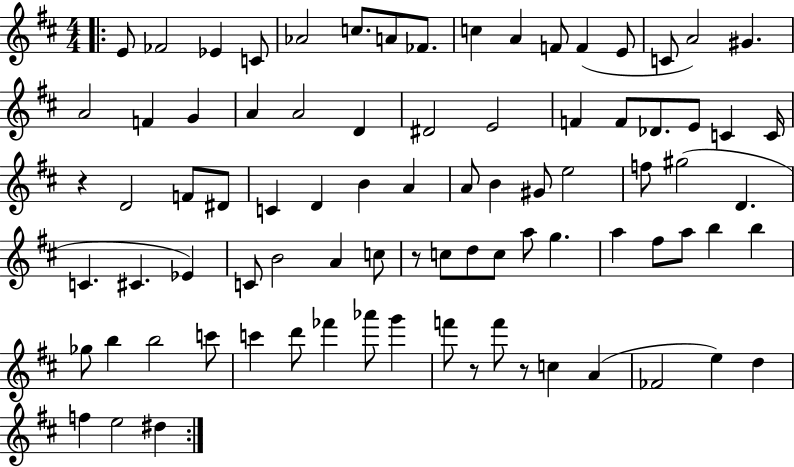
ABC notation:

X:1
T:
M:4/4
L:1/8
K:D
|: E _F4 _E2 =C | _A4 =c3/2 =A _F3/2 | =c2 A2 =F (=F2 E | =C A4) ^G3 |
A4 =F2 G2 | A2 A4 D2 | ^D4 E4 | =F2 =F _D3/2 E =C2 =C/2 |
z2 D4 =F ^D | =C2 D2 B2 A2 | A B2 ^G e4 | =f (^g4 D3 |
=C3 ^C3 _E2) | =C B4 A2 =c | z =c d =c a g3 | a2 f a b2 b2 |
_g b2 b4 =c' | =c'2 d' _f'2 _a' g'2 | =f' z =f' z =c2 (A2 | _F4 e2) d2 |
=f2 e4 ^d2 :|